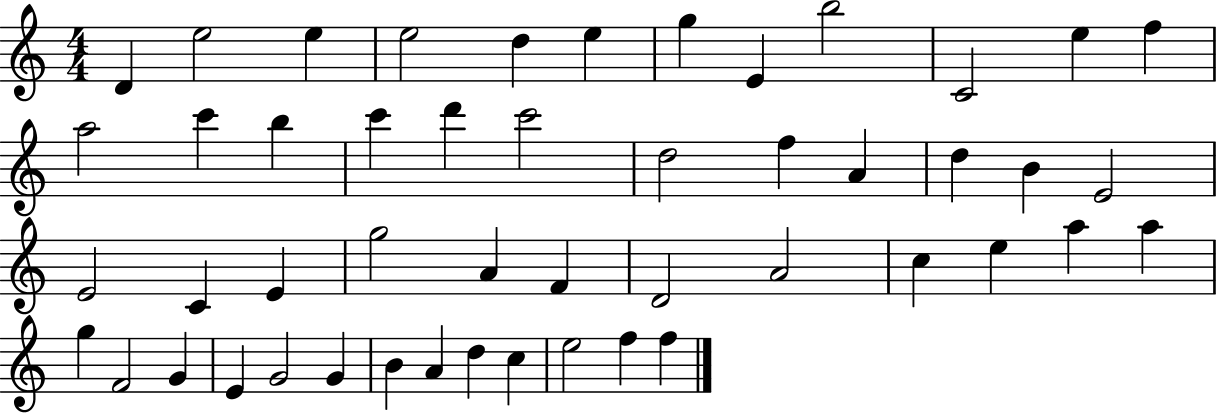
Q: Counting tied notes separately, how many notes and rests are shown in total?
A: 49